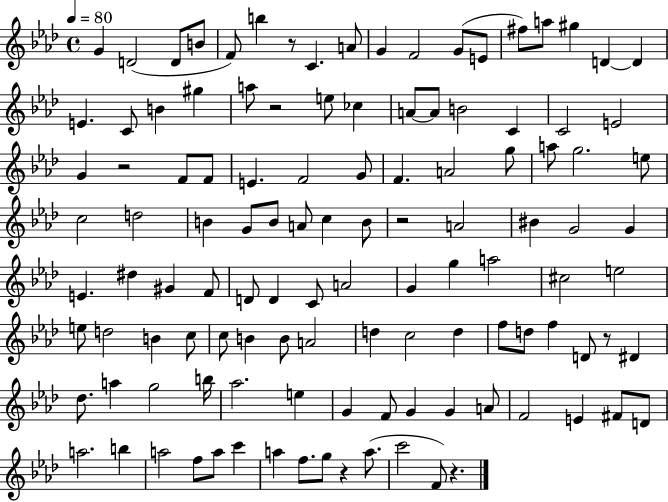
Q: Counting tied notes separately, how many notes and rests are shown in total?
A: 117